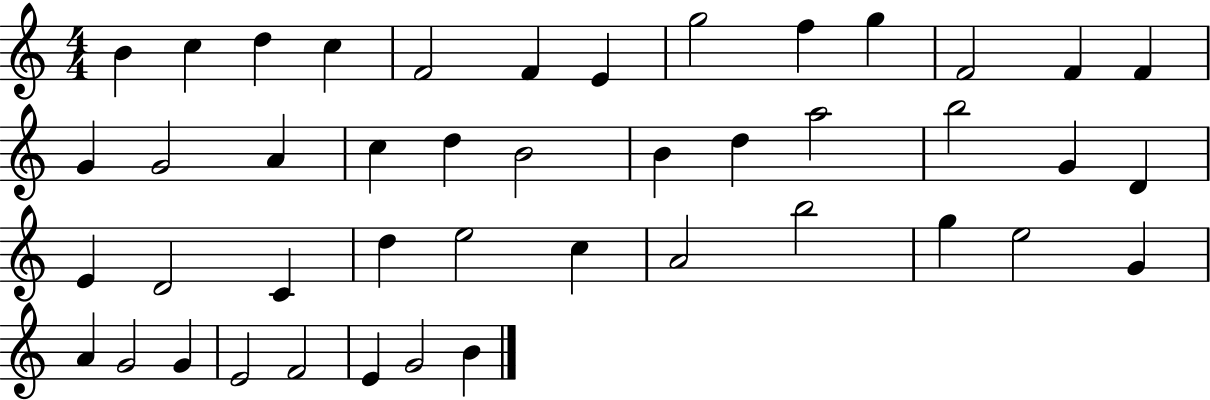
X:1
T:
M:4/4
L:1/8
K:C
B2 c2 d2 c2 | F4 F2 E2 | g4 f2 g2 | F4 F2 F2 |
G2 G4 A2 | c2 d2 B4 | B2 d2 a4 | b4 G2 D2 |
E2 D4 C2 | d2 e4 c2 | A4 b4 | g2 e4 G2 |
A2 G4 G2 | E4 F4 | E2 G4 B2 |]